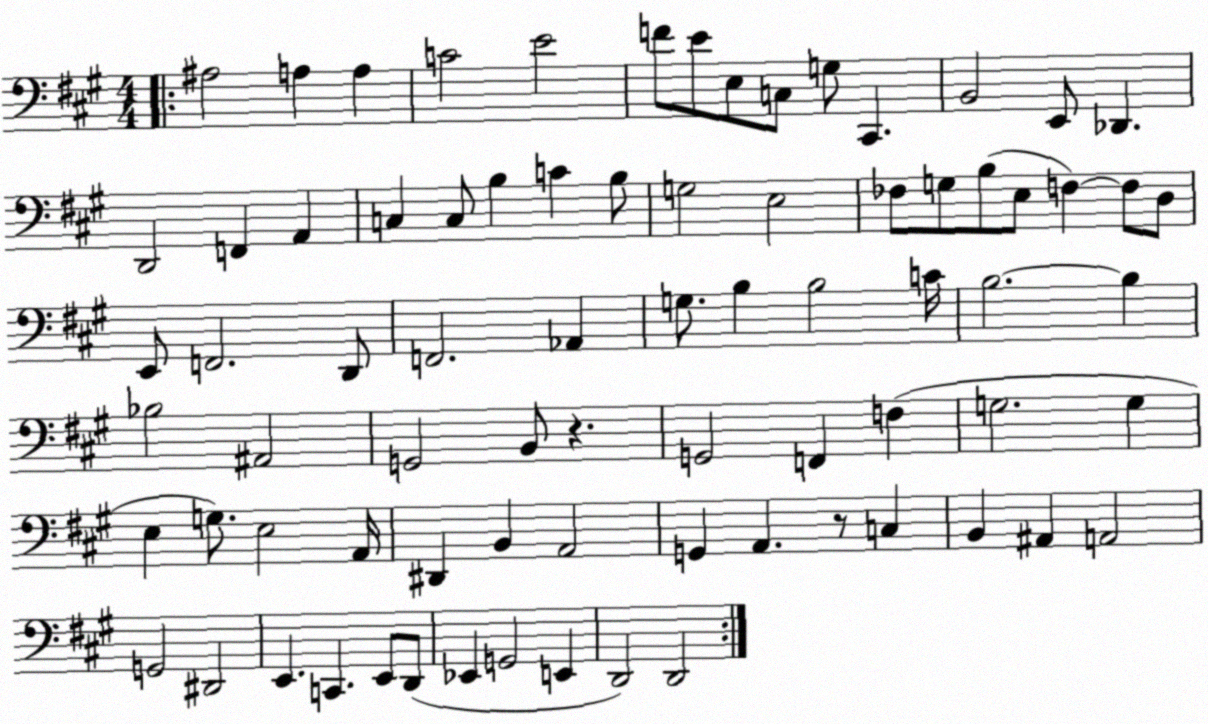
X:1
T:
M:4/4
L:1/8
K:A clef=bass
|: ^A,4 =A,2 =A,2 | =C4 E4 | =F E E, =C, =G, ^C,,3 | B,,4 E,, _D,,3 |
D,,4 =F,,2 A,,2 | =C,2 =C, B,2 =C2 B, | =G,4 E,4 | _F, =G, (B, E, =F,2-) =F, D, |
E,, =F,,6 D,, | =F,,6 _A,,2 | =G,3/2 B,2 B,4 =C/2 | B,6- B,2 |
_B,4 ^A,,4 | =G,,4 B,, z3 | =G,,4 =F,,2 (=F,2 | =G,6 =G,2 |
E,2 =G,3/2) E,4 A,,/2 | ^D,,2 B,,2 A,,4 | =G,,2 A,,3 z =C,2 | B,,2 ^A,,2 =A,,4 |
=G,,4 ^D,,4 | E,,3 =C,,3 E,, (D,, | _E,,2 =G,,4 =E,,2 | D,,4) D,,4 :|